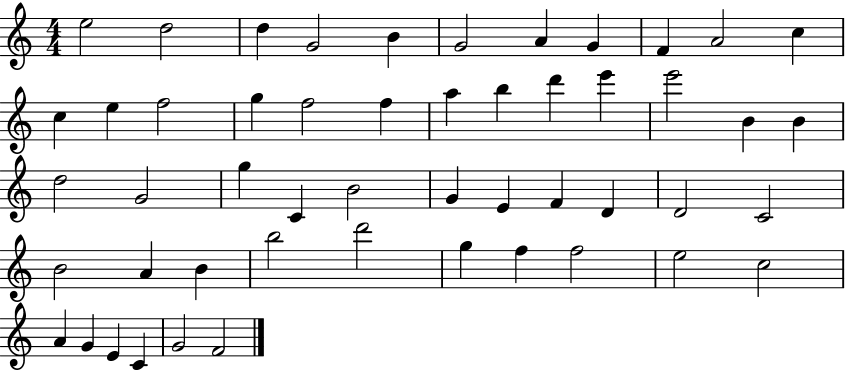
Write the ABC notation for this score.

X:1
T:
M:4/4
L:1/8
K:C
e4 d4 | d2 G4 B2 | G4 A2 G2 | F2 A4 c2 |
c2 e2 f4 | g2 f4 f2 | a2 b2 d'2 e'2 | e'4 B2 B2 |
d4 G4 | g2 C2 B4 | G2 E2 F2 D2 | D4 C4 |
B4 A2 B2 | b4 d'4 | g2 f2 f4 | e4 c4 |
A2 G2 E2 C2 | G4 F4 |]